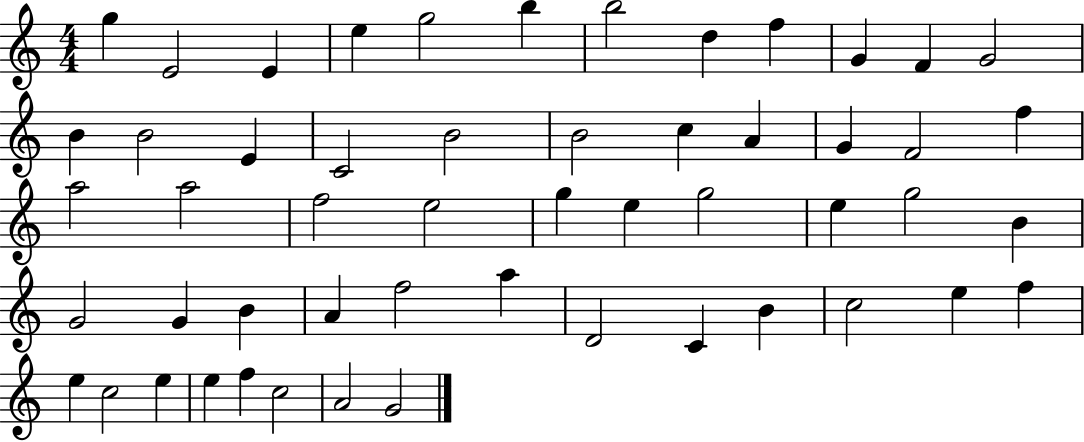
{
  \clef treble
  \numericTimeSignature
  \time 4/4
  \key c \major
  g''4 e'2 e'4 | e''4 g''2 b''4 | b''2 d''4 f''4 | g'4 f'4 g'2 | \break b'4 b'2 e'4 | c'2 b'2 | b'2 c''4 a'4 | g'4 f'2 f''4 | \break a''2 a''2 | f''2 e''2 | g''4 e''4 g''2 | e''4 g''2 b'4 | \break g'2 g'4 b'4 | a'4 f''2 a''4 | d'2 c'4 b'4 | c''2 e''4 f''4 | \break e''4 c''2 e''4 | e''4 f''4 c''2 | a'2 g'2 | \bar "|."
}